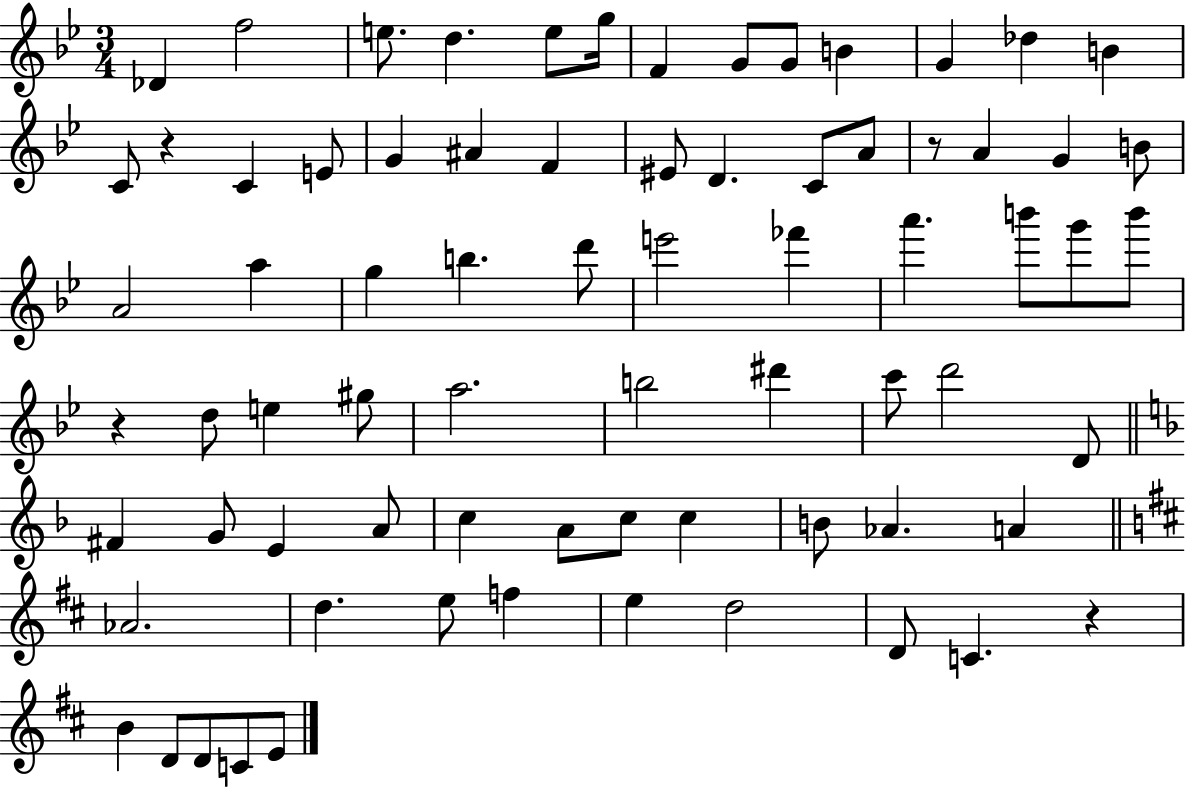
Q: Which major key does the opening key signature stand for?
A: Bb major